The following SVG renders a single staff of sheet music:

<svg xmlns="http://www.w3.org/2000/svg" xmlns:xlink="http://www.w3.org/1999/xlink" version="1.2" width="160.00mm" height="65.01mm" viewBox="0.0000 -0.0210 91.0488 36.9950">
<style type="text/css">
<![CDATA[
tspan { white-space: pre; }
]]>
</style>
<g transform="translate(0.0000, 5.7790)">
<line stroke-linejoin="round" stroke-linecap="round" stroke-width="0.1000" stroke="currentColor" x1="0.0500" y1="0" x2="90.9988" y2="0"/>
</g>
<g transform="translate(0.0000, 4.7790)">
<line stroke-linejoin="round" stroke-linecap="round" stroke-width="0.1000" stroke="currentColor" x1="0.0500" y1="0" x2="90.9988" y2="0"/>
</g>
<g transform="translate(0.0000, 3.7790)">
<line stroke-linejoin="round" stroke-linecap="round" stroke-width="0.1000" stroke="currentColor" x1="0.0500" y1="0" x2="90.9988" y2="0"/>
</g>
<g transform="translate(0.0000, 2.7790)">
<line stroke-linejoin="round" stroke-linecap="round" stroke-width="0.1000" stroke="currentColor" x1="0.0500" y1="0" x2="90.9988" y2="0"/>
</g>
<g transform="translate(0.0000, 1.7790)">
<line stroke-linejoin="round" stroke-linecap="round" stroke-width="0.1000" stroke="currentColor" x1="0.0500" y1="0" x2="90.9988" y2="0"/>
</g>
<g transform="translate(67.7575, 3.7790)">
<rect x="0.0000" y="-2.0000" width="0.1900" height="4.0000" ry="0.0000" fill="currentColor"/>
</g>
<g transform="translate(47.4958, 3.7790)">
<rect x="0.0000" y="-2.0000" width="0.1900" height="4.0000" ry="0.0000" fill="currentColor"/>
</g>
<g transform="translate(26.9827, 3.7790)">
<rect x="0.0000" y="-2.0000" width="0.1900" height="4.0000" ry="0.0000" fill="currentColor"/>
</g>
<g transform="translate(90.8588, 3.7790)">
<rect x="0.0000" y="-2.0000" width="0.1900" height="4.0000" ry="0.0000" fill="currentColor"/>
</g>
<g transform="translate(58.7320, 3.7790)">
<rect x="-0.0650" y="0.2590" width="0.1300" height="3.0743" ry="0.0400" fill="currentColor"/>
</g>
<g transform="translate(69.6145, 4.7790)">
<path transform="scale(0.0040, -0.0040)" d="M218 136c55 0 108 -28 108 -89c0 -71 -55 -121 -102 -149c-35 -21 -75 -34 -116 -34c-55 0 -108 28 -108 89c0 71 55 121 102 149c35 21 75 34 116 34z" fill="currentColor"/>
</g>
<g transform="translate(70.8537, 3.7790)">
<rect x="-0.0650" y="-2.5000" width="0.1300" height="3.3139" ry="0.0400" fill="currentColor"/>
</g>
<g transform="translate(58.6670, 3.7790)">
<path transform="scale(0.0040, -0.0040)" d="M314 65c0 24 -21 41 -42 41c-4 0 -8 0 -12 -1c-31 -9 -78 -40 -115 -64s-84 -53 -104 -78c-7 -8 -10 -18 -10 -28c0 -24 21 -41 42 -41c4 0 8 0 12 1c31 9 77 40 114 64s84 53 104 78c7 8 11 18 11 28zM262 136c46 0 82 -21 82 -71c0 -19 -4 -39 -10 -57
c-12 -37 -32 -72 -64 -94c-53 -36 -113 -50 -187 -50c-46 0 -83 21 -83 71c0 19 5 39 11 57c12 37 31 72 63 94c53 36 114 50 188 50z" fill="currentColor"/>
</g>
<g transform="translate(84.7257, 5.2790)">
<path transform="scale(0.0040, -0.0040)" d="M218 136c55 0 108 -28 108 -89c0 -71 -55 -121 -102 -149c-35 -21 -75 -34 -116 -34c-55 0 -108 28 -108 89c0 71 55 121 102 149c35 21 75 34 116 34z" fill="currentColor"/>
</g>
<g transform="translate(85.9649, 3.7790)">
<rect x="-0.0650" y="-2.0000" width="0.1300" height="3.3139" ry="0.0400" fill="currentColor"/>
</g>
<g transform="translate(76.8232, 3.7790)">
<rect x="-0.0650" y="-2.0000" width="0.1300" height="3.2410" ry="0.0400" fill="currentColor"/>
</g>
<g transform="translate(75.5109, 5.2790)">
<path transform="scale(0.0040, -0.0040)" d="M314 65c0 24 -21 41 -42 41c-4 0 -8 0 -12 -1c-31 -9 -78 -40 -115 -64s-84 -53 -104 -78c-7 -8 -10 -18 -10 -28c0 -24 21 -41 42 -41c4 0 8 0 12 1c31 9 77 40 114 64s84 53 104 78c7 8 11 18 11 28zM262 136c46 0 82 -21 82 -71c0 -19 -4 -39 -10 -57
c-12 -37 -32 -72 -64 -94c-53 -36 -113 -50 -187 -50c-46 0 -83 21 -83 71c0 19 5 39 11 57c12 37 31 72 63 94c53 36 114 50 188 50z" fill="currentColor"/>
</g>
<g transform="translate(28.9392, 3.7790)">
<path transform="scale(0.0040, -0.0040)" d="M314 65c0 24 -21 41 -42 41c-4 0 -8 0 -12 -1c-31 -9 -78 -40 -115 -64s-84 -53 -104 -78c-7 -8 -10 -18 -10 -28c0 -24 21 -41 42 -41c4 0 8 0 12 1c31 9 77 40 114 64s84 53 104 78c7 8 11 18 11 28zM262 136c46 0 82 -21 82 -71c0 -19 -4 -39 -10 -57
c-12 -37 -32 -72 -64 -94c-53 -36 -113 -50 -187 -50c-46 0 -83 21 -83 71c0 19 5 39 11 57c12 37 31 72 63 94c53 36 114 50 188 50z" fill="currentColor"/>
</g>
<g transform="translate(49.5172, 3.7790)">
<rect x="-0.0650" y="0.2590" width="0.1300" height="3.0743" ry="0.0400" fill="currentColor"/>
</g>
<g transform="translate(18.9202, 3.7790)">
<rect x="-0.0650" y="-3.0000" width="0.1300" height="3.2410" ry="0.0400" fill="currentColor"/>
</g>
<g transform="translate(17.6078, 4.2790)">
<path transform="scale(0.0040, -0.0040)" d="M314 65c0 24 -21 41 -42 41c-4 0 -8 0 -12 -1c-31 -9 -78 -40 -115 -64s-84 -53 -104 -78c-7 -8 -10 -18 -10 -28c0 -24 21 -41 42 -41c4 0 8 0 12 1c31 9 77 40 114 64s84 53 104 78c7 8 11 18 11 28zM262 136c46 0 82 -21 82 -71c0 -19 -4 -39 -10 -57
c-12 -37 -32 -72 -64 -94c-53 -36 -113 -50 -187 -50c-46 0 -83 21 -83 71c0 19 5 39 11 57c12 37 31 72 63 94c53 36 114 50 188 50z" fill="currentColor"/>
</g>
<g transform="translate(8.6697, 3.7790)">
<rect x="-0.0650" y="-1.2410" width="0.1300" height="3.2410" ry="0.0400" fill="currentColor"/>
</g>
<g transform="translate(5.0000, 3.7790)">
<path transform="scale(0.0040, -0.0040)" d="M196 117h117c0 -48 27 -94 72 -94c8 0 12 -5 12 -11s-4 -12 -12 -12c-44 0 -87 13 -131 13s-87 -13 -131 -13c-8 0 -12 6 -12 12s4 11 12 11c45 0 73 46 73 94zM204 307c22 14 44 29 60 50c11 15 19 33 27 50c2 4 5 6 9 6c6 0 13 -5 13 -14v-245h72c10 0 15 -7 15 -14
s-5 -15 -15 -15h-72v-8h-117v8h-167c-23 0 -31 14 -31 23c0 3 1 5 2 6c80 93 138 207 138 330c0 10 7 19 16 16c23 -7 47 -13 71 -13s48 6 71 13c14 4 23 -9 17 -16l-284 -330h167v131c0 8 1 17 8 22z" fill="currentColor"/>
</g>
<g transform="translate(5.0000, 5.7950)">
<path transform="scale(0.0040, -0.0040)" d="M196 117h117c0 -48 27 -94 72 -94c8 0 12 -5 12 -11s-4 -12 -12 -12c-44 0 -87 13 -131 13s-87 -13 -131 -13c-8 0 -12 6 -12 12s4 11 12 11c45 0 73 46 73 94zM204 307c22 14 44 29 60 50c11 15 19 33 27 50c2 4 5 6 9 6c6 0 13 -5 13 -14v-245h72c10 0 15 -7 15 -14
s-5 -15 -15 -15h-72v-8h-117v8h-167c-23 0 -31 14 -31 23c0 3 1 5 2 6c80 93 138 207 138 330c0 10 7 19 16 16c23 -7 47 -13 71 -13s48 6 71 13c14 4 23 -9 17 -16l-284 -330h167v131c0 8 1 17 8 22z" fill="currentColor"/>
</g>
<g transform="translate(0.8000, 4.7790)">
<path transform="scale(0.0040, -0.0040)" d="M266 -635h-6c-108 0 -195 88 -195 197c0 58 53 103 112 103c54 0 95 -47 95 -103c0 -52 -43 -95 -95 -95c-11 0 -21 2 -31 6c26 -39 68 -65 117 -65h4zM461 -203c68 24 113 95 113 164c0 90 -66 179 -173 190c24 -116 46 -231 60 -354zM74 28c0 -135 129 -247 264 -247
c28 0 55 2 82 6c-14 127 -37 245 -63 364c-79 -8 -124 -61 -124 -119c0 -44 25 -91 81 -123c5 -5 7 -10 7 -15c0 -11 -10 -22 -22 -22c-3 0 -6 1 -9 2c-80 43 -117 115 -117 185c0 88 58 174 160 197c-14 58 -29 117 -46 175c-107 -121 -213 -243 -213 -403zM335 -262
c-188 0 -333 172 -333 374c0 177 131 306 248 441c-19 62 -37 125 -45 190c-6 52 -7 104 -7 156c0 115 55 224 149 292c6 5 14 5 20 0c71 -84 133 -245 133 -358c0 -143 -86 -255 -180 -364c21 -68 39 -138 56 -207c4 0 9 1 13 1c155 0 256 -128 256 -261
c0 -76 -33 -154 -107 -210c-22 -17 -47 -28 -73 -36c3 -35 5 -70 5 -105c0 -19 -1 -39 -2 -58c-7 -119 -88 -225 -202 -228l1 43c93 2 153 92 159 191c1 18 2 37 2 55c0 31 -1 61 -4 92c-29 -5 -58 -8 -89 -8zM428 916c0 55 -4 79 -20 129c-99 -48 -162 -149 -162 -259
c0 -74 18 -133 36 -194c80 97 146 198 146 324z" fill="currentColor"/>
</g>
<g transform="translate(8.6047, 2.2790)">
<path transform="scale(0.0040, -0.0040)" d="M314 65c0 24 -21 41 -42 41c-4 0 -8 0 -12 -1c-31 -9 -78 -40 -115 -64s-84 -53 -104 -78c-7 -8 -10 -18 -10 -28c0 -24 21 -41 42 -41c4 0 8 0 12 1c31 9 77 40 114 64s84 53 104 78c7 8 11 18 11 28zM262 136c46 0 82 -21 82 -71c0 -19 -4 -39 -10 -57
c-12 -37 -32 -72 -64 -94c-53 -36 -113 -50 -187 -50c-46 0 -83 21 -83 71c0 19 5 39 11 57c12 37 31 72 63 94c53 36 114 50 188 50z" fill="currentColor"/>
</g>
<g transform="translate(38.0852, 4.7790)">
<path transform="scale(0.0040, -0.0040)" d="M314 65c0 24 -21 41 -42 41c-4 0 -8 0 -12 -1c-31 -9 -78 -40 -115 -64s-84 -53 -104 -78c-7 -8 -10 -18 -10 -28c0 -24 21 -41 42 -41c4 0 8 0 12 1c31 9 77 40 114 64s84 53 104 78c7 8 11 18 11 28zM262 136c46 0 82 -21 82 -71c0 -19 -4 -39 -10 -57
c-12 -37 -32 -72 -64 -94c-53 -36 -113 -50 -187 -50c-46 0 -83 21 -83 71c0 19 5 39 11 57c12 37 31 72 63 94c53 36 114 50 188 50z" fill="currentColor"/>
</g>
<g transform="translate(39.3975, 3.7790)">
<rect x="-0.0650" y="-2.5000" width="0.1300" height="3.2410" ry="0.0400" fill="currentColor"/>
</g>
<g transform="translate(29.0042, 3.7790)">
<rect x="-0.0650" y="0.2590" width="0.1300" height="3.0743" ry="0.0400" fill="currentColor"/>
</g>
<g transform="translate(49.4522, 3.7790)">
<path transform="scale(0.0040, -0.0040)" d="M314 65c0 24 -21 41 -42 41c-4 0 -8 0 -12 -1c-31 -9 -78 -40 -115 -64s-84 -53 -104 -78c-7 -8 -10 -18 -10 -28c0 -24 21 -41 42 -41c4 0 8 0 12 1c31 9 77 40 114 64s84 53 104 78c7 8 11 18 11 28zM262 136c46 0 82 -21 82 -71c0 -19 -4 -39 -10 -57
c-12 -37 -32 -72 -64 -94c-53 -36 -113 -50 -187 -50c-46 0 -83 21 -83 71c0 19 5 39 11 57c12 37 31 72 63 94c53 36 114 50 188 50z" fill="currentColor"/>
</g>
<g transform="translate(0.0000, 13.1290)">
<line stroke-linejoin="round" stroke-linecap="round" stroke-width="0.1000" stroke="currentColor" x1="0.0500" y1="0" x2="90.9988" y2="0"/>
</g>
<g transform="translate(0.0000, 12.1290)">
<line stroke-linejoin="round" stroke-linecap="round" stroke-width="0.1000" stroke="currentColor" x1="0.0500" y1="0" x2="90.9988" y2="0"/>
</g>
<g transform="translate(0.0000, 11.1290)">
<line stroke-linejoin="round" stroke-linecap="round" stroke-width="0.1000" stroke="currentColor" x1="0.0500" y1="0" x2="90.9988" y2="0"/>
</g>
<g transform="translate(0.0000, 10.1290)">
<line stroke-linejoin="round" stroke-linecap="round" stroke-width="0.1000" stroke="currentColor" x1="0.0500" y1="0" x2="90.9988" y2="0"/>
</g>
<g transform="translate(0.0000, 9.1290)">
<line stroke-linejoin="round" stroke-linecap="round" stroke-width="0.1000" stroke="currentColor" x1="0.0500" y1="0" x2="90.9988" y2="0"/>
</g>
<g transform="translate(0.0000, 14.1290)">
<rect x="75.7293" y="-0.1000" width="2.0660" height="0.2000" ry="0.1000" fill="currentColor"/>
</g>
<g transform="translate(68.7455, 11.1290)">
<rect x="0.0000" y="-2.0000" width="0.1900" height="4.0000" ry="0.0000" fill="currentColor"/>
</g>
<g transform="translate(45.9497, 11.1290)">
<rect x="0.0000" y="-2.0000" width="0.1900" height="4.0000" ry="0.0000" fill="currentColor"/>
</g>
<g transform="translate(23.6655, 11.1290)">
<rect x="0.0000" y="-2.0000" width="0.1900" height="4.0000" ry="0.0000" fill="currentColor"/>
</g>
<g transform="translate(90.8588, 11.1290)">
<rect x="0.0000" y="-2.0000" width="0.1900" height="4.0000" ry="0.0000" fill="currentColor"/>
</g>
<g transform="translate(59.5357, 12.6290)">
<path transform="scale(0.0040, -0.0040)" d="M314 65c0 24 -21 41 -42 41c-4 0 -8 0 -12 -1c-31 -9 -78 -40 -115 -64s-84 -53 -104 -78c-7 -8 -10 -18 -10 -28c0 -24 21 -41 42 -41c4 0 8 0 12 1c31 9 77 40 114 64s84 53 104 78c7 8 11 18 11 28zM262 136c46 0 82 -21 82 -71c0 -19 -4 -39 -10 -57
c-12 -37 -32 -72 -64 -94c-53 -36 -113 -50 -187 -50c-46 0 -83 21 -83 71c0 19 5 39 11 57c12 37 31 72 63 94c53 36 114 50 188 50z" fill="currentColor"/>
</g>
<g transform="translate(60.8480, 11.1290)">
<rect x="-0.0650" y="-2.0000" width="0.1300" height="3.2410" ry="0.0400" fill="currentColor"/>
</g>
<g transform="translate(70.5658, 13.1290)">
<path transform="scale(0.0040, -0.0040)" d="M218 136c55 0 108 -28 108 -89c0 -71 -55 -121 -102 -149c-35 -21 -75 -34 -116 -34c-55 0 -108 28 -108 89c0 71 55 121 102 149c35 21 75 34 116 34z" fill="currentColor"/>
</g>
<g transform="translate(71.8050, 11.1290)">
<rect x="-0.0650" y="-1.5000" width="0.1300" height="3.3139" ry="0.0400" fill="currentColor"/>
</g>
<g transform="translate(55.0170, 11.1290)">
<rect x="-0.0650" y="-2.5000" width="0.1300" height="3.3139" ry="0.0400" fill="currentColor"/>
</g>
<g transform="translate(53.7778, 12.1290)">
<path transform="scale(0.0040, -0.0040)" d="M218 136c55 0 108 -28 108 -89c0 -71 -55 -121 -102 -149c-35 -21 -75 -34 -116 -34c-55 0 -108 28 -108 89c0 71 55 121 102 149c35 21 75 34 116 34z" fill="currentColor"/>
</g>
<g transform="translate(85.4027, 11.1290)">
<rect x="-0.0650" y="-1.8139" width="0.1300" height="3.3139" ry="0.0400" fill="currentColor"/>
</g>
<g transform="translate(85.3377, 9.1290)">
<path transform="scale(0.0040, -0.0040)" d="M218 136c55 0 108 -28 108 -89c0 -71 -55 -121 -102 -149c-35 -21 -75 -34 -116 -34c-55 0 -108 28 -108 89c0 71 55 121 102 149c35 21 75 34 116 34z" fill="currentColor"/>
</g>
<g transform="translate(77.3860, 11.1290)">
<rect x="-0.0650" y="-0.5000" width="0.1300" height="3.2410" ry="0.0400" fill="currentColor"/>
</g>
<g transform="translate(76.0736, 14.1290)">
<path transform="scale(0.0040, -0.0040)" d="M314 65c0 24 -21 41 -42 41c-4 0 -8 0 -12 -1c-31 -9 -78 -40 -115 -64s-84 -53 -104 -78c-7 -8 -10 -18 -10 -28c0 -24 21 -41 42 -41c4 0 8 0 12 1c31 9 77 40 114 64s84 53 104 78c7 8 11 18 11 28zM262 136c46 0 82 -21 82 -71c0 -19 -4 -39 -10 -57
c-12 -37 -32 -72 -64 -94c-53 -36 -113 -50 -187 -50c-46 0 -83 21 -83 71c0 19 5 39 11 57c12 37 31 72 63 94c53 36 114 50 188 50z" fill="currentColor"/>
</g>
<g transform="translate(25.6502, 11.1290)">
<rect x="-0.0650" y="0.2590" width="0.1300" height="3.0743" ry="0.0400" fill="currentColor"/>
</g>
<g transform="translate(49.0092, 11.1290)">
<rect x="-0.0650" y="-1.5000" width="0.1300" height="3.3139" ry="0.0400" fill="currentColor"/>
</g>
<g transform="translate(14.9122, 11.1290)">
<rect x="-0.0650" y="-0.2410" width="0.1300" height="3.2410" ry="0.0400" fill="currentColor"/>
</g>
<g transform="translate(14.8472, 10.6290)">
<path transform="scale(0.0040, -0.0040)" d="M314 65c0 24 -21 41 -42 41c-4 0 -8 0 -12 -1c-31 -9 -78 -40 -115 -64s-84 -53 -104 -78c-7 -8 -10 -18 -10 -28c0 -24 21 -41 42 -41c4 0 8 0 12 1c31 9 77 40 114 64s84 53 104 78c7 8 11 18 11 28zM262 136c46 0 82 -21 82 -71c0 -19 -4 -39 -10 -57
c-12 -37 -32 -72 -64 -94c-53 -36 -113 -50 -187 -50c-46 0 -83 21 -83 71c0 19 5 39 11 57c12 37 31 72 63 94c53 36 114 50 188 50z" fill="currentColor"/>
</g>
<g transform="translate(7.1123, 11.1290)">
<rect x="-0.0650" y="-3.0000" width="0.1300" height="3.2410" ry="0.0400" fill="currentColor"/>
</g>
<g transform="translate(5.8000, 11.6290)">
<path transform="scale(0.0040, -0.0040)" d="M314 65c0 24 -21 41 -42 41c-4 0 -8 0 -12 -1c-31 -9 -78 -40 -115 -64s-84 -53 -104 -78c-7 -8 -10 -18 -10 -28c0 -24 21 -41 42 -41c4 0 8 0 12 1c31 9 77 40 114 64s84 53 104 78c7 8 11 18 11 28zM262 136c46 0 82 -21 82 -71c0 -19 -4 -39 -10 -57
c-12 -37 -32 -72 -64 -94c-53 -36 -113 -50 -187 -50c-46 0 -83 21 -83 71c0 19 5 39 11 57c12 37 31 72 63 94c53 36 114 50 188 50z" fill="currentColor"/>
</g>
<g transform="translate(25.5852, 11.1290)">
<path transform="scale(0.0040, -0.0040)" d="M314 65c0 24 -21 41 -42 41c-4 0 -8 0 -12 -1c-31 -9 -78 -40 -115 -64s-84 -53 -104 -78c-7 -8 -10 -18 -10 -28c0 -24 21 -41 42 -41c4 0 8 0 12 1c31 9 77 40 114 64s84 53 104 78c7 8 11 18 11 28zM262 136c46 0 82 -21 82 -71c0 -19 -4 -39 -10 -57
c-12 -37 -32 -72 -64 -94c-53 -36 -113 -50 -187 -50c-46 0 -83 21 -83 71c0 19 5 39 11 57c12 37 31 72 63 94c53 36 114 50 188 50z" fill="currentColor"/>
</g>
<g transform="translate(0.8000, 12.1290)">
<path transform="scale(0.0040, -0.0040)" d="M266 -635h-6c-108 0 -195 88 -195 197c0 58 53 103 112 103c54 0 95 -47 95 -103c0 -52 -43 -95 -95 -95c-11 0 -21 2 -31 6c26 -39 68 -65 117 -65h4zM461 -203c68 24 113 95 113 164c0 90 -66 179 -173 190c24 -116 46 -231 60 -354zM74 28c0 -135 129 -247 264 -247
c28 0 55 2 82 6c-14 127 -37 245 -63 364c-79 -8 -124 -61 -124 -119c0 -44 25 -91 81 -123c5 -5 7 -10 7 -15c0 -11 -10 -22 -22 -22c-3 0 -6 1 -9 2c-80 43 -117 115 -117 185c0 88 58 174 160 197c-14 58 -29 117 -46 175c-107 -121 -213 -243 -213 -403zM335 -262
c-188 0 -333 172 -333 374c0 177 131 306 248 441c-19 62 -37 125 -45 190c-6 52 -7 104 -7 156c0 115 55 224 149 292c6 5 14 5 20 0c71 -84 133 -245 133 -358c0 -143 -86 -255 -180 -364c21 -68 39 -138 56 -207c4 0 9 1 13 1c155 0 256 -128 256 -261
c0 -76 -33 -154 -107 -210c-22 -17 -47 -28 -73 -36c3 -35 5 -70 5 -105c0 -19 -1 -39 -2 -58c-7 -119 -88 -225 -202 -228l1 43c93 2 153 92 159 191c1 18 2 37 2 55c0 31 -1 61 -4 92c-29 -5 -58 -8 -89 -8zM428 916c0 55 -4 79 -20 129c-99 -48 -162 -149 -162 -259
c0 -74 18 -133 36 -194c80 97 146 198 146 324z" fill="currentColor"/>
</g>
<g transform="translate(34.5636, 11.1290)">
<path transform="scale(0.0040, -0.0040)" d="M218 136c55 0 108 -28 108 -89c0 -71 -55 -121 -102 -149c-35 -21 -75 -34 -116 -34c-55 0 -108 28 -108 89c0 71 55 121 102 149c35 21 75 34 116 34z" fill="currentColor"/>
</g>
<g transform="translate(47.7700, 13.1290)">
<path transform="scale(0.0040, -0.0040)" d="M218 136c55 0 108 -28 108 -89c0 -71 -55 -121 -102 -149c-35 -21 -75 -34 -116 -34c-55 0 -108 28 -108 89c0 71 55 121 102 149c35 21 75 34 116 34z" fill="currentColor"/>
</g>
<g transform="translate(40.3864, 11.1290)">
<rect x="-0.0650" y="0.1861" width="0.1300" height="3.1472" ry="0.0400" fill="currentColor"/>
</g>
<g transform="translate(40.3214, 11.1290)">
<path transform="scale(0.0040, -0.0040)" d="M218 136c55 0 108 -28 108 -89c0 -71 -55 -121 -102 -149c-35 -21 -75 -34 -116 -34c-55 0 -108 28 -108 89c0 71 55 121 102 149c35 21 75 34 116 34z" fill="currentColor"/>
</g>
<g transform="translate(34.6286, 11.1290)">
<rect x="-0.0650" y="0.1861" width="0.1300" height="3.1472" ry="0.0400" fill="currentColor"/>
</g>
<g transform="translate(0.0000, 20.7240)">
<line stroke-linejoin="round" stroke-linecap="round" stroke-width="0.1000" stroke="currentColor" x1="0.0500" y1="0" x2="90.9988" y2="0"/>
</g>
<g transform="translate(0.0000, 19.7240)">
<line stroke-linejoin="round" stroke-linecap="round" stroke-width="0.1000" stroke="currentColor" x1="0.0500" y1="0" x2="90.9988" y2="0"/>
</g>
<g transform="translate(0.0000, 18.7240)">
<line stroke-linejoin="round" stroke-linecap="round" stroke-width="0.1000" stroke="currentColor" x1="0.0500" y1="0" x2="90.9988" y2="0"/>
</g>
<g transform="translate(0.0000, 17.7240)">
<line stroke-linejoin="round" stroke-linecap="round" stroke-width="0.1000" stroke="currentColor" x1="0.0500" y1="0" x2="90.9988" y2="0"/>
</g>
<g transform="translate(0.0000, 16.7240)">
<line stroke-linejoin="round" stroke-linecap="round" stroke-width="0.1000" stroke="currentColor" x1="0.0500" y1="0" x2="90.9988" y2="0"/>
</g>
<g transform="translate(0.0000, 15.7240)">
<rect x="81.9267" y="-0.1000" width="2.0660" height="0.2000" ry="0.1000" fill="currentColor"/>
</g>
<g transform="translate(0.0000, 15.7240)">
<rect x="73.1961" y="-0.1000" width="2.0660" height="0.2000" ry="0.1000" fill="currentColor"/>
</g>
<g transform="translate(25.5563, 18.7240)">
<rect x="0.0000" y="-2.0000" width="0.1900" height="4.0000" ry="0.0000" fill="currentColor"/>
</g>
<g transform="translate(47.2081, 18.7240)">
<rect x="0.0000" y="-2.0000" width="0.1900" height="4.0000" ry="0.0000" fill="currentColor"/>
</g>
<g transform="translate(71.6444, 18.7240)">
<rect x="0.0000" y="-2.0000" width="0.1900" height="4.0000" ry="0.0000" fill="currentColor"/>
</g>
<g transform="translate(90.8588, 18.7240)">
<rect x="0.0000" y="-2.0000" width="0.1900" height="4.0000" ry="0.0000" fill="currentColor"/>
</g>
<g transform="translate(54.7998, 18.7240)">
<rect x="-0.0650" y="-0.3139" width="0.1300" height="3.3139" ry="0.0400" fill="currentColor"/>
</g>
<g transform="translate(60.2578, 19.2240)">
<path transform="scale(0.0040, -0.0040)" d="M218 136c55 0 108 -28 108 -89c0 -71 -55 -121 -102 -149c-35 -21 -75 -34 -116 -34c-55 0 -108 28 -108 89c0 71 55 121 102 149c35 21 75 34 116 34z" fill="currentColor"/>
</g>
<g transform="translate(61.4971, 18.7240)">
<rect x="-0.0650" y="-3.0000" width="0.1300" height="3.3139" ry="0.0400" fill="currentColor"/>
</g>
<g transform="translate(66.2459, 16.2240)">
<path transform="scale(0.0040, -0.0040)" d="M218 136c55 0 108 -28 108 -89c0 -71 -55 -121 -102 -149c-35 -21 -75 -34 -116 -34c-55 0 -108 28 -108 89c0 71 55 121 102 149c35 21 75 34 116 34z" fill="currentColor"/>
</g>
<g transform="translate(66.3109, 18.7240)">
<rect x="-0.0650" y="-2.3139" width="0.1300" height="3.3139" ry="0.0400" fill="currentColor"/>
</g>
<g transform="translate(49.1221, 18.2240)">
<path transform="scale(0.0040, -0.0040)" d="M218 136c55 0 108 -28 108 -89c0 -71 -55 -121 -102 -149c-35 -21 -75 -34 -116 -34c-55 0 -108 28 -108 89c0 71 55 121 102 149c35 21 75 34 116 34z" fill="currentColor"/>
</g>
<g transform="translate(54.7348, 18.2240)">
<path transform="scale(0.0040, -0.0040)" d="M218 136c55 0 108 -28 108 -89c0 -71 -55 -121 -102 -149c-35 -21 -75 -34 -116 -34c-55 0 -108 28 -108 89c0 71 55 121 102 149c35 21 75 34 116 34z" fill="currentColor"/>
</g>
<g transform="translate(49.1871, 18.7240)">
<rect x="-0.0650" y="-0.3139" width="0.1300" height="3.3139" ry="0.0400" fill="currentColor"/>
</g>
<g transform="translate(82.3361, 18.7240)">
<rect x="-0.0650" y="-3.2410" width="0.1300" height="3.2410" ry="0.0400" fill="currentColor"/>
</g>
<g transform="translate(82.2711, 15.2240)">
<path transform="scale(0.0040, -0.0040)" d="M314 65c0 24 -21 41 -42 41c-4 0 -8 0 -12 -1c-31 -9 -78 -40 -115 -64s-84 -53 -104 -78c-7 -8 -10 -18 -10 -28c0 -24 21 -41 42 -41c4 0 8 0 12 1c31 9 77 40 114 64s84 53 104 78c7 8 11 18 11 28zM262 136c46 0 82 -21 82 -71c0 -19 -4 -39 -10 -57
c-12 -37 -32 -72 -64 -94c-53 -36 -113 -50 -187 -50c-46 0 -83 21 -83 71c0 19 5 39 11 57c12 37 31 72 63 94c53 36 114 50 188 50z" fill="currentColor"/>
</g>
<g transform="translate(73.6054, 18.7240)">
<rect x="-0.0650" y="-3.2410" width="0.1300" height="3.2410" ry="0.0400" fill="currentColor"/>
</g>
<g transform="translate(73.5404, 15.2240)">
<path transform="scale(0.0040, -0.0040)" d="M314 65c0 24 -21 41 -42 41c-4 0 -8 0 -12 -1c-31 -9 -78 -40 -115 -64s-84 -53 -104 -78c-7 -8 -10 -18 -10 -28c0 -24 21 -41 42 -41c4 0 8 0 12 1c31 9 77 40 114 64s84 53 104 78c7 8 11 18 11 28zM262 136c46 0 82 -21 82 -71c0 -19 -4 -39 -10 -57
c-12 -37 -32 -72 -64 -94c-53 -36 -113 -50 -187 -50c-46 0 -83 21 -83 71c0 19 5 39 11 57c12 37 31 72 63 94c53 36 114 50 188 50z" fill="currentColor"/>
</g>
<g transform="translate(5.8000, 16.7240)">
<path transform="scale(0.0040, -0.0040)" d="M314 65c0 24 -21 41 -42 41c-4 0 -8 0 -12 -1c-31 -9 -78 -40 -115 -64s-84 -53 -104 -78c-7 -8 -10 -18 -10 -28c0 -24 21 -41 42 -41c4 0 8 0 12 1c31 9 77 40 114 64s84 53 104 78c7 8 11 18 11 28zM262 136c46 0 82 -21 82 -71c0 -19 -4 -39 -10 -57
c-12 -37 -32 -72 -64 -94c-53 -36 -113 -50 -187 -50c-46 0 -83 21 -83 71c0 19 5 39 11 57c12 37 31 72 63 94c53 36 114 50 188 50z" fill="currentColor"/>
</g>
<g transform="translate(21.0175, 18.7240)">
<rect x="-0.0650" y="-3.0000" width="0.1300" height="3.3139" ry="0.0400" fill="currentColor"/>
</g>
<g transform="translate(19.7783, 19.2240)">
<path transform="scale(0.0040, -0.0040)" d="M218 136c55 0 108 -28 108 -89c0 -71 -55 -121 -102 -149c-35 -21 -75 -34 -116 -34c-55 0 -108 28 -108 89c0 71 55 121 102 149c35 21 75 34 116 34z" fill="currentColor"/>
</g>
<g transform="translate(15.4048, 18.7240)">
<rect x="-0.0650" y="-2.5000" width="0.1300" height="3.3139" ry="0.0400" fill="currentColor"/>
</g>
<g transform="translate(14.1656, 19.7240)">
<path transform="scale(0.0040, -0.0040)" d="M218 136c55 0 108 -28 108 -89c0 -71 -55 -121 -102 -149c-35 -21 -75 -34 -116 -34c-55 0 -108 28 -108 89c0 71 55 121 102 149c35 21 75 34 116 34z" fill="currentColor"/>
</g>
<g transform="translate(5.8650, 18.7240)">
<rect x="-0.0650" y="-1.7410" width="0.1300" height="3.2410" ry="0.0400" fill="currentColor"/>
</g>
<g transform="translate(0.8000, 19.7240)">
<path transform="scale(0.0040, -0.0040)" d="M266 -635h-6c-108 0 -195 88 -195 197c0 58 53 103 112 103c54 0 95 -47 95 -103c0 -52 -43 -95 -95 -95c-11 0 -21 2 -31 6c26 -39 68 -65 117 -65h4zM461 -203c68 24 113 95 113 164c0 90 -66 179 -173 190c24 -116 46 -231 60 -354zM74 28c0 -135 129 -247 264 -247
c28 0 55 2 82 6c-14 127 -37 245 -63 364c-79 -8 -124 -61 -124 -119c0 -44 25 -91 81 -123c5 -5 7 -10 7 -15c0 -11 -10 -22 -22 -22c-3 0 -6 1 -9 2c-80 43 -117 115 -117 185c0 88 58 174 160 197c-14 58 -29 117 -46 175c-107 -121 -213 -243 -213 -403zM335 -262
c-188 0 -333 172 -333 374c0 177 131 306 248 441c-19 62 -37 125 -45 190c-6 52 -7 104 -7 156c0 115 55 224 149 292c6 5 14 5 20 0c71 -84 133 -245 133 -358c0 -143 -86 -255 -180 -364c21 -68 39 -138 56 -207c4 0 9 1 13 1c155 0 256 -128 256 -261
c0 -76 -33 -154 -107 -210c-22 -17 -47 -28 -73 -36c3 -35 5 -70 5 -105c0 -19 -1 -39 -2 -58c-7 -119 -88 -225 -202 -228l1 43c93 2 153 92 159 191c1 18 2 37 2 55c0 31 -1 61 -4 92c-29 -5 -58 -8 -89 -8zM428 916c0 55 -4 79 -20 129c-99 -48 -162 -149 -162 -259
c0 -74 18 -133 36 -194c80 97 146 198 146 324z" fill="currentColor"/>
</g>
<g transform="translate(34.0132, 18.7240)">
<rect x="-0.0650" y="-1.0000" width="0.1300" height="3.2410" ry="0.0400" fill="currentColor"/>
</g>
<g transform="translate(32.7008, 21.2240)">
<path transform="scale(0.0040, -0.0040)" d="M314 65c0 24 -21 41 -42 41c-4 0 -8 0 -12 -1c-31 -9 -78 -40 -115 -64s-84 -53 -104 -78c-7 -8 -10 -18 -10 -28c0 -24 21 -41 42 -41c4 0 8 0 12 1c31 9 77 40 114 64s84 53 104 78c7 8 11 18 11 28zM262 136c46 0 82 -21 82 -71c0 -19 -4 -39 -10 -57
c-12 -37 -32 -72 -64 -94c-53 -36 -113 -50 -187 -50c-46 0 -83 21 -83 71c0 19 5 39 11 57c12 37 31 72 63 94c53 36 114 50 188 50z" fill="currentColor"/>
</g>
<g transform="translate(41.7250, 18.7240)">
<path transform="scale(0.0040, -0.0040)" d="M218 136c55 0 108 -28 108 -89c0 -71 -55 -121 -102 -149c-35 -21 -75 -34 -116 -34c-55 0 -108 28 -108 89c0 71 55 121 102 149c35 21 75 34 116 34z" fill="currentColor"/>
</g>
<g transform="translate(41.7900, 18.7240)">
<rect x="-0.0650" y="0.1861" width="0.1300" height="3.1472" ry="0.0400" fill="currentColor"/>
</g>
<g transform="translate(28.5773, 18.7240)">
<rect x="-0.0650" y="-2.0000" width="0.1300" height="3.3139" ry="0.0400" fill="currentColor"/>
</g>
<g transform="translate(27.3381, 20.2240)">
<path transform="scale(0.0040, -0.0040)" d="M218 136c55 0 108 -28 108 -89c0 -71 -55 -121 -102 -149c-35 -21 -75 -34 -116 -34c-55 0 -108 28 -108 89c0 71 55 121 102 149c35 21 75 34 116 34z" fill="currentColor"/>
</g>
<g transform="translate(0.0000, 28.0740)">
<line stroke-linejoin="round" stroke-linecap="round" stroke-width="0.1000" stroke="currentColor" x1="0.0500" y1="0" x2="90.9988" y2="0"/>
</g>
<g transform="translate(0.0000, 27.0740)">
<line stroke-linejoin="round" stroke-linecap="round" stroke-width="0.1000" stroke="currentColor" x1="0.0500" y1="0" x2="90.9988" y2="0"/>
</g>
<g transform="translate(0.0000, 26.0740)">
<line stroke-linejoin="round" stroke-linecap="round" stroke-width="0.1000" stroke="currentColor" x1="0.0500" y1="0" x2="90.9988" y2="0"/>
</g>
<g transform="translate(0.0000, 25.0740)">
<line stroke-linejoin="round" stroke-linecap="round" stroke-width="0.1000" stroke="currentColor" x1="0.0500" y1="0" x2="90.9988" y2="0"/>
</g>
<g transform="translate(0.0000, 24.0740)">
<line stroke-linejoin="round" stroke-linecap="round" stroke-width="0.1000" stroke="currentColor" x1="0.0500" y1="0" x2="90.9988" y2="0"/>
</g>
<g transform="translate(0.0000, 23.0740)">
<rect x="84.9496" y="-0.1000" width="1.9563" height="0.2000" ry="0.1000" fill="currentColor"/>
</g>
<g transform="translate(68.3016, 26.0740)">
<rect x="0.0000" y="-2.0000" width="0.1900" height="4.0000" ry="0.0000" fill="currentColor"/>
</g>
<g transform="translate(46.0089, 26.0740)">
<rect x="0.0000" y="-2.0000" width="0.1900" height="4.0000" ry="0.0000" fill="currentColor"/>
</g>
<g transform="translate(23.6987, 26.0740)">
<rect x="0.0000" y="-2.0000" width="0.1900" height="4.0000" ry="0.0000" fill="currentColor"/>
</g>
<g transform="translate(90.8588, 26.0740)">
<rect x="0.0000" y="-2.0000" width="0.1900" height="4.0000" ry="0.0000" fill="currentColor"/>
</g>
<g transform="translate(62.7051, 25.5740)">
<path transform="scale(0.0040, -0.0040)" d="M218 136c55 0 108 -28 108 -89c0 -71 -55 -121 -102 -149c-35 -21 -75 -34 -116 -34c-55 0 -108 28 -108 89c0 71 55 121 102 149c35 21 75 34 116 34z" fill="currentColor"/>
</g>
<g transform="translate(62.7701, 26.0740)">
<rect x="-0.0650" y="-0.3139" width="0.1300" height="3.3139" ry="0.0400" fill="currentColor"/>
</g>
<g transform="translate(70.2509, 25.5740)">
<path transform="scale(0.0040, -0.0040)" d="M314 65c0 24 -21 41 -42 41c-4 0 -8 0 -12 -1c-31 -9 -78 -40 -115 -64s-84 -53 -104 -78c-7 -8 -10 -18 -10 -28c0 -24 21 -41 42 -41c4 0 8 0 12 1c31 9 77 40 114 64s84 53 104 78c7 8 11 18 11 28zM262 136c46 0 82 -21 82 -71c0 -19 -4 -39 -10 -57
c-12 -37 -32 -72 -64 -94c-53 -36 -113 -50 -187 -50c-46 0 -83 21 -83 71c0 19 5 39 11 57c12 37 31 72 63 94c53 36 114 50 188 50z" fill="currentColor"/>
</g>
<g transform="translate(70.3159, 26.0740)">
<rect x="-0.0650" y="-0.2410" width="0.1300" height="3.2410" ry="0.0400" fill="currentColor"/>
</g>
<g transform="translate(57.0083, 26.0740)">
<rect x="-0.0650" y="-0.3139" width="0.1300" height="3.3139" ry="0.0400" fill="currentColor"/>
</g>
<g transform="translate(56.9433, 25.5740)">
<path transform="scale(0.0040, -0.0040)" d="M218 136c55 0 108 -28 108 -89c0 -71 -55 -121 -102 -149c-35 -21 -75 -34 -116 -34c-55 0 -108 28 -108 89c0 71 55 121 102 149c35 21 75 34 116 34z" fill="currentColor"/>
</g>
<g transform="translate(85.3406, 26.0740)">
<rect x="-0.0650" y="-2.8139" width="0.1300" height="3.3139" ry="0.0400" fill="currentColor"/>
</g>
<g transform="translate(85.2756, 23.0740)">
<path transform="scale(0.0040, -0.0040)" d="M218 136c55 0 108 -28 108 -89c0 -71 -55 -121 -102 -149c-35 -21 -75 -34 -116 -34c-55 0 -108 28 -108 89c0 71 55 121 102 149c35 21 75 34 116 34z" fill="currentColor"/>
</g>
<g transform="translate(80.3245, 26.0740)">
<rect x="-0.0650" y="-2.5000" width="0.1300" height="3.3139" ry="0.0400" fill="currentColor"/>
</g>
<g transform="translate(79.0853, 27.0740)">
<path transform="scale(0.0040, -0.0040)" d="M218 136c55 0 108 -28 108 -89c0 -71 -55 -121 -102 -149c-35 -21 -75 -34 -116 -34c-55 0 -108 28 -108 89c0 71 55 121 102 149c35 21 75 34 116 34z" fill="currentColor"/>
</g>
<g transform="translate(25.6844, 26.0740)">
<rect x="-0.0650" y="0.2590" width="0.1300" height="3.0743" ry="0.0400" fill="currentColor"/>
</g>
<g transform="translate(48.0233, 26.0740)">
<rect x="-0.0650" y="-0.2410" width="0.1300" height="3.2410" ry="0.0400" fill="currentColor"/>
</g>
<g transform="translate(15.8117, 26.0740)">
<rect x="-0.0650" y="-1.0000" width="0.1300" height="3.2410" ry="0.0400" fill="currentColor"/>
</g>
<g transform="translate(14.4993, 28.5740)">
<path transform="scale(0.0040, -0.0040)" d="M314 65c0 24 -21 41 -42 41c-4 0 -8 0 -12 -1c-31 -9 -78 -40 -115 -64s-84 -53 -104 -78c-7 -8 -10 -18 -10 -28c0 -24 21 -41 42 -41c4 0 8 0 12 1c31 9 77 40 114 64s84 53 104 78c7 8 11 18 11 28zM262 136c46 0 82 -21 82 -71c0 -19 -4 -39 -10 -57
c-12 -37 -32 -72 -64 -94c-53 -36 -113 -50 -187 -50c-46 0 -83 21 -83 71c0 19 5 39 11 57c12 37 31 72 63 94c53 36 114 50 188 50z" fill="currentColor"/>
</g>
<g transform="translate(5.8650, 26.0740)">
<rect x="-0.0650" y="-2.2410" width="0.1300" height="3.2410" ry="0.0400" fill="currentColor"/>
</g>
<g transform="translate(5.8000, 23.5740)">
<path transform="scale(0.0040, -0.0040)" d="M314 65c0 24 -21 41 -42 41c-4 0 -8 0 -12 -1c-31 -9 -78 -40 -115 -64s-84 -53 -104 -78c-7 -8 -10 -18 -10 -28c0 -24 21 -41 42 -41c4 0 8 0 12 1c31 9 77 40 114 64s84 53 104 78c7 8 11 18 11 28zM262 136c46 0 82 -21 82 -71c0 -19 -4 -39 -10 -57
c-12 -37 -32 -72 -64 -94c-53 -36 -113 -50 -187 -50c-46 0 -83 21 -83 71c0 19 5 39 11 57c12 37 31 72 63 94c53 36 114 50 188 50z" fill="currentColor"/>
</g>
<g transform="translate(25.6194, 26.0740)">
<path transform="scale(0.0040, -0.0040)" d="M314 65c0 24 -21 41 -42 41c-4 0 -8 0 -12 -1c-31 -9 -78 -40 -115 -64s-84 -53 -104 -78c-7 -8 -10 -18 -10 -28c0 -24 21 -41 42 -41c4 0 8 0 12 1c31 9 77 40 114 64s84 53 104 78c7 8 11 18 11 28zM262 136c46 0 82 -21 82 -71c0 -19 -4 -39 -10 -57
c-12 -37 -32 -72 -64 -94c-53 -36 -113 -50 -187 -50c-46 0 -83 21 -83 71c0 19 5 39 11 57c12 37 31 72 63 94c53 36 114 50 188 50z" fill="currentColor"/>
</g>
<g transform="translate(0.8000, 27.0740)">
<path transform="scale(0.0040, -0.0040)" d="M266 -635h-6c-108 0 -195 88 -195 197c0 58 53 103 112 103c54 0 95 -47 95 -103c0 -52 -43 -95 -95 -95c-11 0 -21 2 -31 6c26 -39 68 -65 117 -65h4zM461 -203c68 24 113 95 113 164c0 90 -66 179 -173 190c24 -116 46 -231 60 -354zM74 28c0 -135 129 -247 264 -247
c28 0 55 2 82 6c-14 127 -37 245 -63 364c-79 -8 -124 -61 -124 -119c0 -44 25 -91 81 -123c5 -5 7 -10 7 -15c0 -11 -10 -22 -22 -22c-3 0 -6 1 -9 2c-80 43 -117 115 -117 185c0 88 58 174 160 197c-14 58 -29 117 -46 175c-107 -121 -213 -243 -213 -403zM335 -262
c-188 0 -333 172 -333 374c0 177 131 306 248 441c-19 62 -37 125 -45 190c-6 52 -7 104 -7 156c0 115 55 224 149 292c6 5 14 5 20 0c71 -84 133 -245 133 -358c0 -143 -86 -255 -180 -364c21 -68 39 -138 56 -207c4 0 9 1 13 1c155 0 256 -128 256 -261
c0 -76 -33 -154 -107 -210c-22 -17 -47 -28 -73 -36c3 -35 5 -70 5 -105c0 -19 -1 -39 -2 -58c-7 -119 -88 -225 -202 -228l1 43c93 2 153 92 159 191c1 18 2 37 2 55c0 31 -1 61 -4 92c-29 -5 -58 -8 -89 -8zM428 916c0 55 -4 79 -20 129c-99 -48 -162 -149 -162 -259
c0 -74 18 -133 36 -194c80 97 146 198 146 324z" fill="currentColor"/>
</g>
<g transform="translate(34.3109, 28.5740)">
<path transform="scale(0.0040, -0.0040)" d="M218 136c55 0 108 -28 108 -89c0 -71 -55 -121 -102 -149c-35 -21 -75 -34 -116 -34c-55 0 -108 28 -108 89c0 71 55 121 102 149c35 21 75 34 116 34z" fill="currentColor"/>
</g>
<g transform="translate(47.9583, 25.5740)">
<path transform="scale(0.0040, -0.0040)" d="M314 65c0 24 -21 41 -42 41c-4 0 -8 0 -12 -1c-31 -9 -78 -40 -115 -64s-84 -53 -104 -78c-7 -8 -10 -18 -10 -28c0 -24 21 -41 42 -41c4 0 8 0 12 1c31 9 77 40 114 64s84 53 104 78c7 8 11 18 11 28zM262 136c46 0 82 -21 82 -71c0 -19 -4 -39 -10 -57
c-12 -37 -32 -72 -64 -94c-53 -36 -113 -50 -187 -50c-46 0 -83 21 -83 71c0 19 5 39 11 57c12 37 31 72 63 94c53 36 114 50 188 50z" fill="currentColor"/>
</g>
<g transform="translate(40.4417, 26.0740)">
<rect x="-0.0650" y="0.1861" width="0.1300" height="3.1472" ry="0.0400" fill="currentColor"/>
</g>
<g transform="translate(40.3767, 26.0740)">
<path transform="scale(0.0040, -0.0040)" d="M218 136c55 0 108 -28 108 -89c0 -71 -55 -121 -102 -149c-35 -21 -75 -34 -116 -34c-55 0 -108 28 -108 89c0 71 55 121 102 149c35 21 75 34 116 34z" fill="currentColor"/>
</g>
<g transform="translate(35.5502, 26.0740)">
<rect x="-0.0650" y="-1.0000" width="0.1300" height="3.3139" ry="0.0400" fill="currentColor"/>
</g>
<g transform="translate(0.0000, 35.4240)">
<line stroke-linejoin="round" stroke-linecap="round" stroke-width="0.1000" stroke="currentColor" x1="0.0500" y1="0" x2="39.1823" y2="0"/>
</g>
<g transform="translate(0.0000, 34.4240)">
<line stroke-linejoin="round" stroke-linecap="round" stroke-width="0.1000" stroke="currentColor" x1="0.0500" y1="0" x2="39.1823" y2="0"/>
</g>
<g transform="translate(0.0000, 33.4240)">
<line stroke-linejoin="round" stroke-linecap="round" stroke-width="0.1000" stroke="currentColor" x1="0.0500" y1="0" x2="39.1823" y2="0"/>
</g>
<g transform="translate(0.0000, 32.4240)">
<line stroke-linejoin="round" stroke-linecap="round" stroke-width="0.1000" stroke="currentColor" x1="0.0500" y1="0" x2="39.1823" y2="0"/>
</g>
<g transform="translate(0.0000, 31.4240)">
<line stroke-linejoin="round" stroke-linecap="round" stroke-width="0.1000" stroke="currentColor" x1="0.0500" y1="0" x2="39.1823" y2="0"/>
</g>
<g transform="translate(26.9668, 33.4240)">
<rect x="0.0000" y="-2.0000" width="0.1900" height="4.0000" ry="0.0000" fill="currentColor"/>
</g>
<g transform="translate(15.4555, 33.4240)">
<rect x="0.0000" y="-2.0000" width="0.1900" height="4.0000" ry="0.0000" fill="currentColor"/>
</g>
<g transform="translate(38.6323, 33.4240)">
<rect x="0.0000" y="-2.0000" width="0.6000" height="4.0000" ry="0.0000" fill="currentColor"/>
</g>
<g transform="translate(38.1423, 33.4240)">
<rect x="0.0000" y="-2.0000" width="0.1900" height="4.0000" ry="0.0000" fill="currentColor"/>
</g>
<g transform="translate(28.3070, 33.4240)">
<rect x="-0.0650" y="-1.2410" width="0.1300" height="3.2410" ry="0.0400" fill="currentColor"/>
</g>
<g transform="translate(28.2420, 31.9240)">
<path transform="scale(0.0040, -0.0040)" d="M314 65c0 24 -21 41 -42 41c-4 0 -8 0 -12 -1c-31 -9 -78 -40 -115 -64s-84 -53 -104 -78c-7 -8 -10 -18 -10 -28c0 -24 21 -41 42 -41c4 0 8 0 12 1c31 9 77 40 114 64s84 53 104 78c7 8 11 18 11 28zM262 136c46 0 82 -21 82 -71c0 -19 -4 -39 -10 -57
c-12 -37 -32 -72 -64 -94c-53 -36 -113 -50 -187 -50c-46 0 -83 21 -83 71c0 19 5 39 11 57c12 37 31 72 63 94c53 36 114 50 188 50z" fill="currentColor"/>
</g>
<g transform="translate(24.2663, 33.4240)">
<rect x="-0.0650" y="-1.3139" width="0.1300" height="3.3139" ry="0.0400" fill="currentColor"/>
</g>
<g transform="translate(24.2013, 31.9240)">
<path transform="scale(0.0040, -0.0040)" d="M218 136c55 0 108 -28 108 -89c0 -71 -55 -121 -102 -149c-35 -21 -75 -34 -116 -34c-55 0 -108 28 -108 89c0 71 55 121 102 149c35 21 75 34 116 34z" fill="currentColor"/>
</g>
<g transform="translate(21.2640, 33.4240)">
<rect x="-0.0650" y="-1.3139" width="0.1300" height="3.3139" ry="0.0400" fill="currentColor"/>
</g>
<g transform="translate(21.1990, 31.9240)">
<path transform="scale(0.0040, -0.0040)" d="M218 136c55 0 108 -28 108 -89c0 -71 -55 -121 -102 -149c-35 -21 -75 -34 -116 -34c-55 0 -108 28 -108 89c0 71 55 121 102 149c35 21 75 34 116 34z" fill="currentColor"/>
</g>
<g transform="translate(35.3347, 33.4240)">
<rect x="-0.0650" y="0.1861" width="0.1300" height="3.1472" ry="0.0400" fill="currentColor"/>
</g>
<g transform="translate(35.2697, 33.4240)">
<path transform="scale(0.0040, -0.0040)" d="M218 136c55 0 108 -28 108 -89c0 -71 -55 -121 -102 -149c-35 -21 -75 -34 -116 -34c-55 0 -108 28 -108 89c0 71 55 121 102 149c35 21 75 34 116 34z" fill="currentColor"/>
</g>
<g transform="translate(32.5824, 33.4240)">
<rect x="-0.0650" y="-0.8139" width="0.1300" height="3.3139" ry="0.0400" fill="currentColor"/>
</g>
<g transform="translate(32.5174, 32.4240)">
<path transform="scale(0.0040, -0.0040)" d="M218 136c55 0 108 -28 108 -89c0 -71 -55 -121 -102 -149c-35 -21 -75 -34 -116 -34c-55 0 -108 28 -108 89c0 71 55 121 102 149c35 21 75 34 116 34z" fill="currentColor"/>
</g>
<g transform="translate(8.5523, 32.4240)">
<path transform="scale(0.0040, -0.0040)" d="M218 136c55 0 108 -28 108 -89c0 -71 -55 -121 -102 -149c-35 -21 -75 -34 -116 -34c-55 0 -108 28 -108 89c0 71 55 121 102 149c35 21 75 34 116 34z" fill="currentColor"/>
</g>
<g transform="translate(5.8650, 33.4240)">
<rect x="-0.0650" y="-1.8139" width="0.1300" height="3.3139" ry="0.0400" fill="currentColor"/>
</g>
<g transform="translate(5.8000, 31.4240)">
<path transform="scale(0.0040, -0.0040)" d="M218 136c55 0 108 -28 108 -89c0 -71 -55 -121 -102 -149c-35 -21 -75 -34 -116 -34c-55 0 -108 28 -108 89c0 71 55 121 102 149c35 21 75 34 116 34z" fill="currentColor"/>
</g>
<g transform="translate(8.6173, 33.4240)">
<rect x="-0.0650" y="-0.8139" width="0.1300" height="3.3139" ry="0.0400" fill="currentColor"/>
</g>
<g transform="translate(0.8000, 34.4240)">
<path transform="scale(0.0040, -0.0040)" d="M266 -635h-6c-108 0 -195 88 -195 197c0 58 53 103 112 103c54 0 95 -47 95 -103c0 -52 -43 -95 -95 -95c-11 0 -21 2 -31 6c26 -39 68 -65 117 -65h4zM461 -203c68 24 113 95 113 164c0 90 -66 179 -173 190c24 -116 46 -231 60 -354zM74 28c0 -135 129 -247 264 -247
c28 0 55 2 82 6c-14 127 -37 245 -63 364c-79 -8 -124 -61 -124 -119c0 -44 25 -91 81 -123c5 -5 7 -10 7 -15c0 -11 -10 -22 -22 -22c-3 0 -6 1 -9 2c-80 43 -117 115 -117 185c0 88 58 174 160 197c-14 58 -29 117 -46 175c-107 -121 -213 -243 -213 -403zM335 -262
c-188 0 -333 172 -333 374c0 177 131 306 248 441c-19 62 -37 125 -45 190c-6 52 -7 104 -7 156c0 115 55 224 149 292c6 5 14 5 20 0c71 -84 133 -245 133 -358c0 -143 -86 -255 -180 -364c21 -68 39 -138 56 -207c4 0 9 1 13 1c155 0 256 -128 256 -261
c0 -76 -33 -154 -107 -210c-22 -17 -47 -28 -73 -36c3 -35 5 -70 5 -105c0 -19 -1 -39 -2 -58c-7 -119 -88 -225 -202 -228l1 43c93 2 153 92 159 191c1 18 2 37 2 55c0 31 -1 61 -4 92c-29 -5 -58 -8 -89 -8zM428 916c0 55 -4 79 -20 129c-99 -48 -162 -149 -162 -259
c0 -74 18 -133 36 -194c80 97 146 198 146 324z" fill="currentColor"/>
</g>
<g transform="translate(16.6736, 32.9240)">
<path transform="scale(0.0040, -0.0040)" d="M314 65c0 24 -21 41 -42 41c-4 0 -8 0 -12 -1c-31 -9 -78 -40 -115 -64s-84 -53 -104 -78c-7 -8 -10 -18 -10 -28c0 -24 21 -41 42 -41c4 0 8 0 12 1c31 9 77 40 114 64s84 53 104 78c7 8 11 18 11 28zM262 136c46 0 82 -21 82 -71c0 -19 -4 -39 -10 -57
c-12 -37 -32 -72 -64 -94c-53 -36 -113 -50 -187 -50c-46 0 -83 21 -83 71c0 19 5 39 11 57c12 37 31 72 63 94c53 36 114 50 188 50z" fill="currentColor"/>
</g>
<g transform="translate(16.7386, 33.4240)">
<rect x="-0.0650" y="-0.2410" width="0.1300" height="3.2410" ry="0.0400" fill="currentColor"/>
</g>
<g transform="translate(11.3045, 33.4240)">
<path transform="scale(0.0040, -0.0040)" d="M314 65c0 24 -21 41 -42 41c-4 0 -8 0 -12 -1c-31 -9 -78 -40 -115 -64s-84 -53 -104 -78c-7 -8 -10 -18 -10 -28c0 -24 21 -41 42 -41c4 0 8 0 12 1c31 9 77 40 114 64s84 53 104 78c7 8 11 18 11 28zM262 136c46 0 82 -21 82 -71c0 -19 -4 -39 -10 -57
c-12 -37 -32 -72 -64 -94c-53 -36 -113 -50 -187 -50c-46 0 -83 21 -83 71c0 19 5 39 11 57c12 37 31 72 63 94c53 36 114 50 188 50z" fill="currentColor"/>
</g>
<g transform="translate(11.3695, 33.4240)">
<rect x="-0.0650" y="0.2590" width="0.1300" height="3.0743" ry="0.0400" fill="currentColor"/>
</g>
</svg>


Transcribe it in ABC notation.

X:1
T:
M:4/4
L:1/8
K:C
e4 A4 | B4 G4 | B4 B4 | G2 F4 F2 |
A4 c4 | B4 B2 B2 | E2 G2 F4 | E2 C4 f2 |
f4 G2 A2 | F2 D4 B2 | c2 c2 A2 g2 | b4 b4 |
g4 D4 | B4 D2 B2 | c4 c2 c2 | c4 G2 a2 |
f2 d2 B4 | c4 e2 e2 | e4 d2 B2 |]